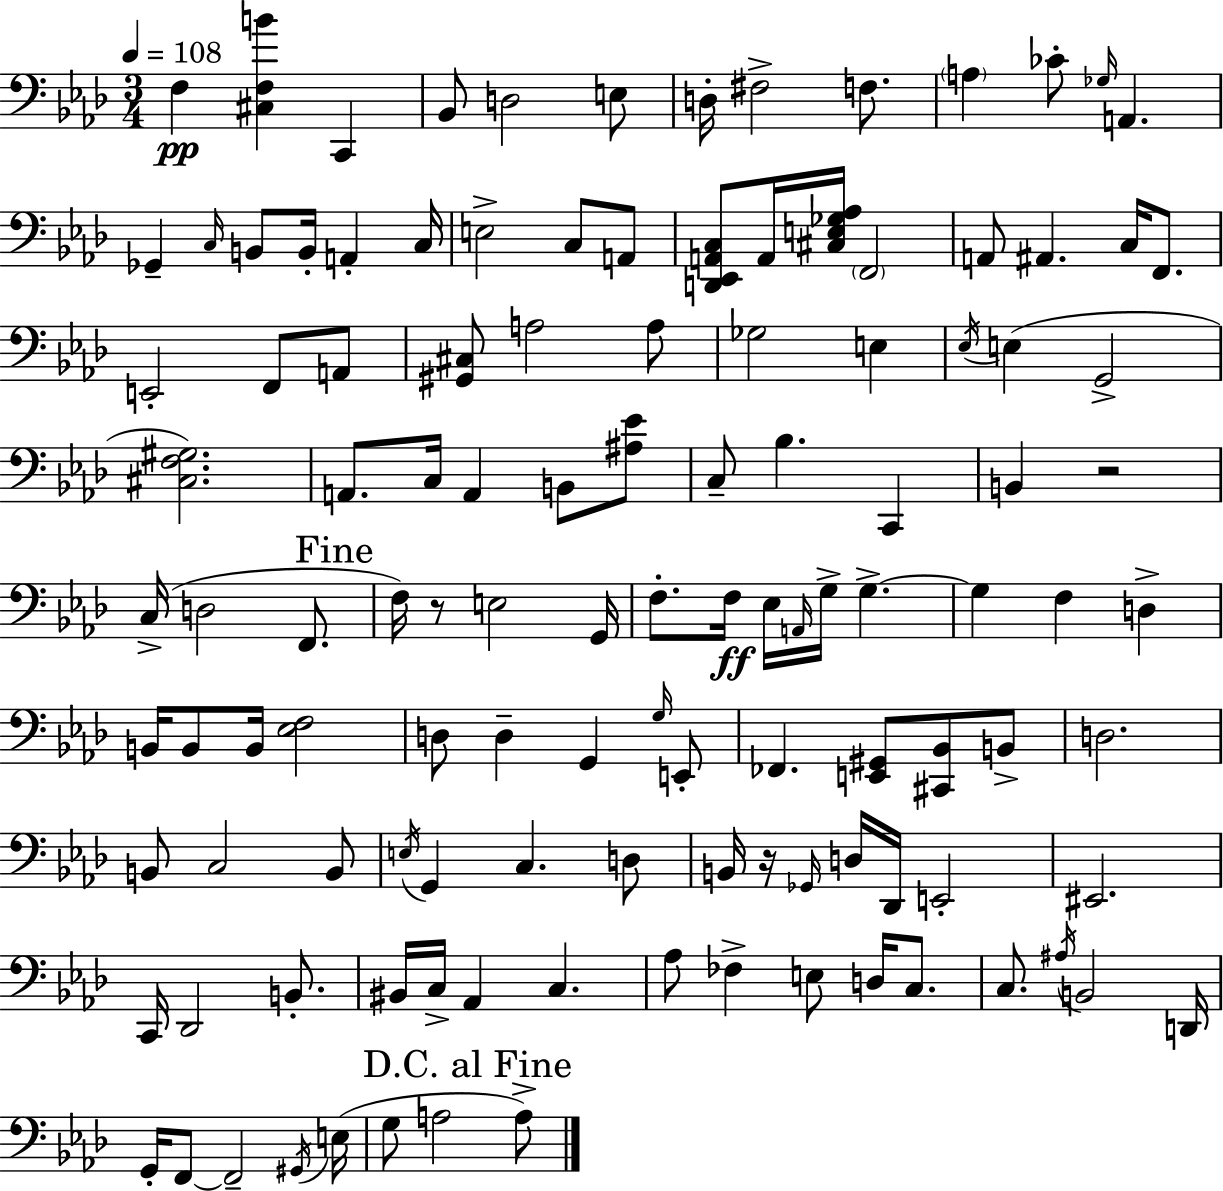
{
  \clef bass
  \numericTimeSignature
  \time 3/4
  \key f \minor
  \tempo 4 = 108
  f4\pp <cis f b'>4 c,4 | bes,8 d2 e8 | d16-. fis2-> f8. | \parenthesize a4 ces'8-. \grace { ges16 } a,4. | \break ges,4-- \grace { c16 } b,8 b,16-. a,4-. c16 | e2-> c8 a,8 | <d, ees, a, c>8 a,16 <cis e ges aes>16 \parenthesize f,2 | a,8 ais,4. c16 f,8. | \break e,2-. f,8 a,8 | <gis, cis>8 a2 a8 | ges2 e4 | \acciaccatura { ees16 }( e4 g,2-> | \break <cis f gis>2.) | a,8. c16 a,4 b,8 <ais ees'>8 | c8-- bes4. c,4 | b,4 r2 | \break c16->( d2 f,8. | \once \override Score.RehearsalMark.break-visibility = #begin-of-line-invisible \once \override Score.RehearsalMark.self-alignment-X = #RIGHT \mark "Fine" f16) r8 e2 g,16 | f8.-. f16\ff ees16 \grace { a,16 } g16-> g4.->~ | g4 f4 d4-> | \break b,16 b,8 b,16 <ees f>2 | d8 d4-- g,4 \grace { g16 } e,8-. | fes,4. <e, gis,>8 <cis, bes,>8 b,8-> | d2. | \break b,8 c2 b,8 | \acciaccatura { e16 } g,4 c4. d8 | b,16 r16 \grace { ges,16 } d16 des,16 e,2-. | eis,2. | \break c,16 des,2 b,8.-. | bis,16 c16-> aes,4 c4. | aes8 fes4-> e8 d16 c8. | c8. \acciaccatura { ais16 } b,2 d,16 | \break g,16-. f,8~ f,2-- \acciaccatura { gis,16 } e16( | g8 a2 a8->) | \once \override Score.RehearsalMark.break-visibility = #begin-of-line-invisible \once \override Score.RehearsalMark.self-alignment-X = #RIGHT \mark "D.C. al Fine" \bar "|."
}